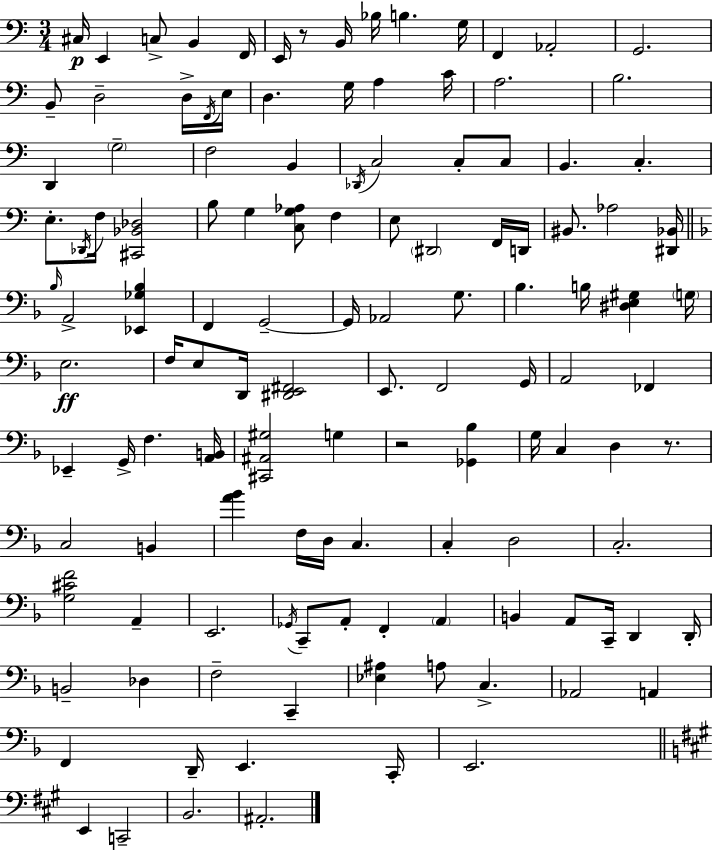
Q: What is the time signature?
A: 3/4